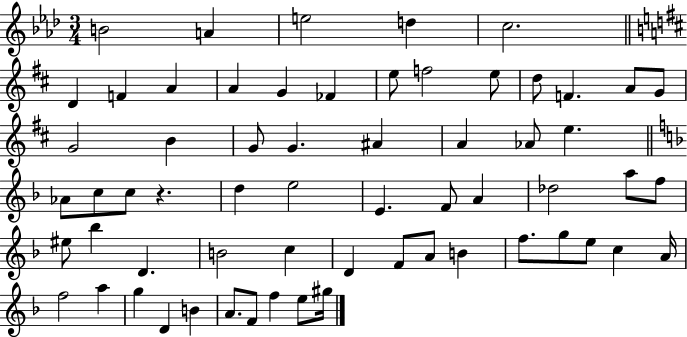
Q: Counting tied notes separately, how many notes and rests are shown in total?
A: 62